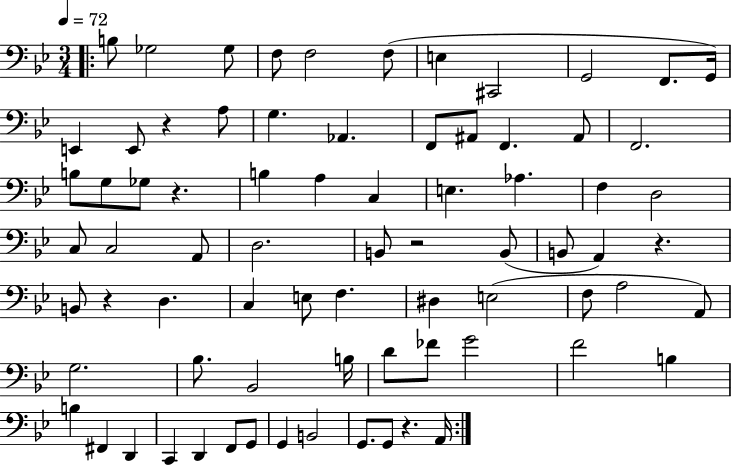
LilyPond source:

{
  \clef bass
  \numericTimeSignature
  \time 3/4
  \key bes \major
  \tempo 4 = 72
  \repeat volta 2 { \bar ".|:" b8 ges2 ges8 | f8 f2 f8( | e4 cis,2 | g,2 f,8. g,16) | \break e,4 e,8 r4 a8 | g4. aes,4. | f,8 ais,8 f,4. ais,8 | f,2. | \break b8 g8 ges8 r4. | b4 a4 c4 | e4. aes4. | f4 d2 | \break c8 c2 a,8 | d2. | b,8 r2 b,8( | b,8 a,4) r4. | \break b,8 r4 d4. | c4 e8 f4. | dis4 e2( | f8 a2 a,8) | \break g2. | bes8. bes,2 b16 | d'8 fes'8 g'2 | f'2 b4 | \break b4 fis,4 d,4 | c,4 d,4 f,8 g,8 | g,4 b,2 | g,8. g,8 r4. a,16 | \break }
}